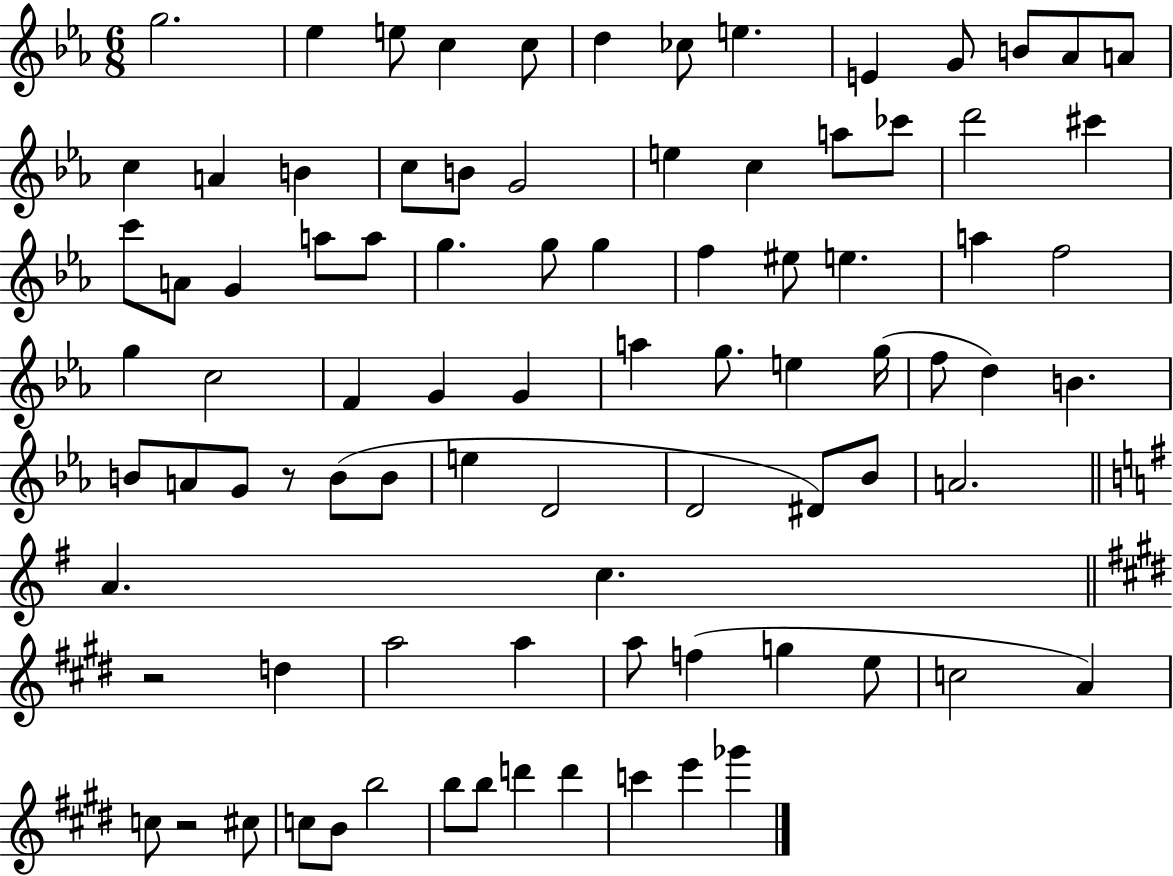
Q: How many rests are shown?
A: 3